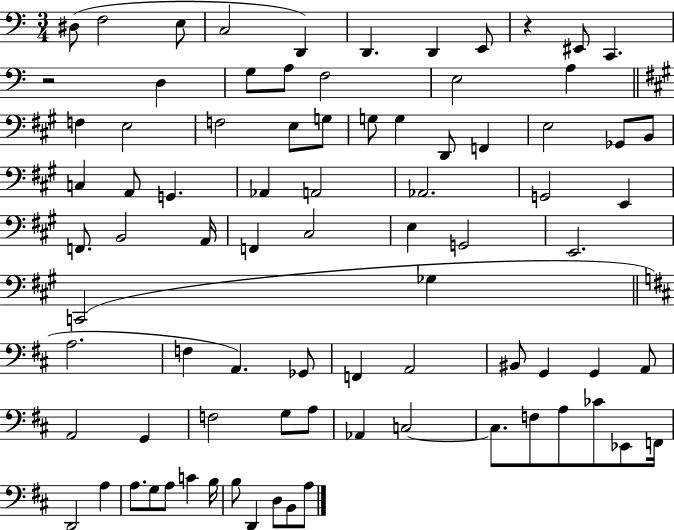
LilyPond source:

{
  \clef bass
  \numericTimeSignature
  \time 3/4
  \key c \major
  dis8( f2 e8 | c2 d,4) | d,4. d,4 e,8 | r4 eis,8 c,4. | \break r2 d4 | g8 a8 f2 | e2 a4 | \bar "||" \break \key a \major f4 e2 | f2 e8 g8 | g8 g4 d,8 f,4 | e2 ges,8 b,8 | \break c4 a,8 g,4. | aes,4 a,2 | aes,2. | g,2 e,4 | \break f,8. b,2 a,16 | f,4 cis2 | e4 g,2 | e,2. | \break c,2( ges4 | \bar "||" \break \key d \major a2. | f4 a,4.) ges,8 | f,4 a,2 | bis,8 g,4 g,4 a,8 | \break a,2 g,4 | f2 g8 a8 | aes,4 c2~ | c8. f8 a8 ces'8 ees,8 f,16 | \break d,2 a4 | a8. g8 a8 c'4 b16 | b8 d,4 d8 b,8 a8 | \bar "|."
}